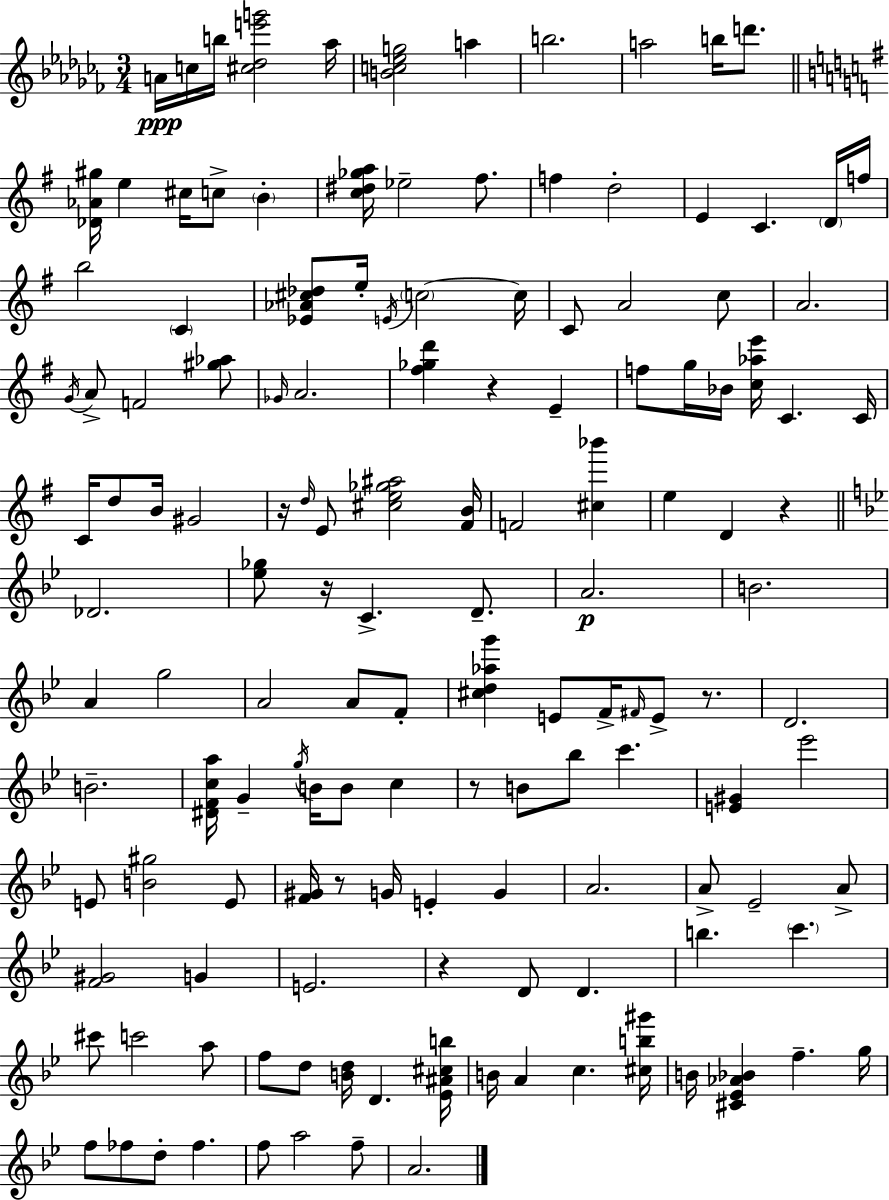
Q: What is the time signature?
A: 3/4